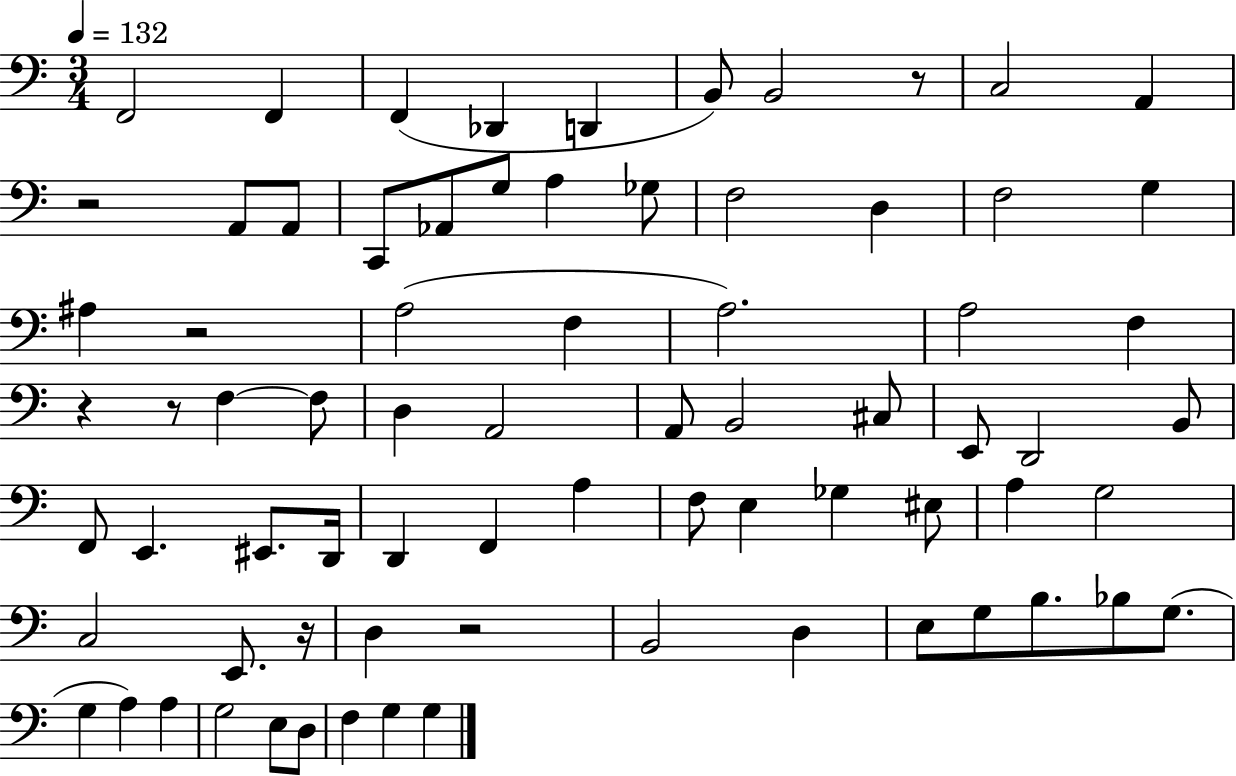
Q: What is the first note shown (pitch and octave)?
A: F2